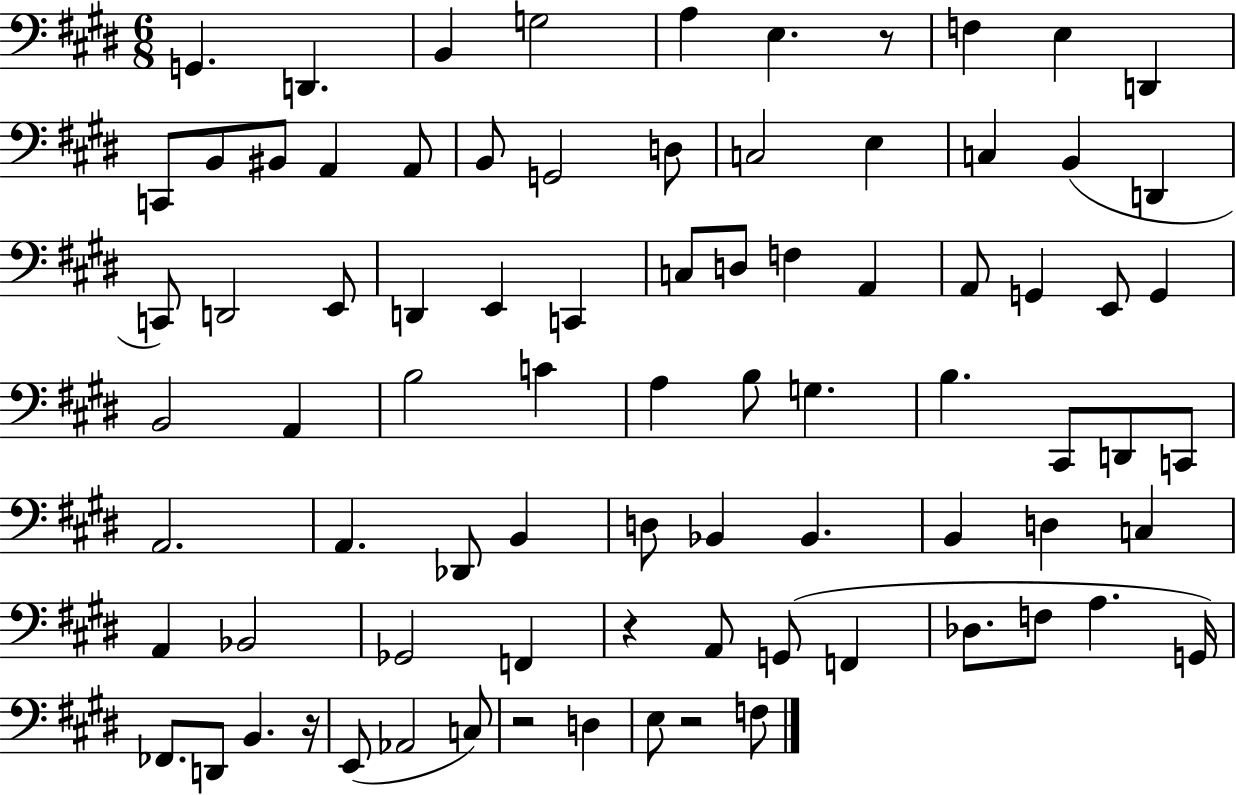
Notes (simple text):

G2/q. D2/q. B2/q G3/h A3/q E3/q. R/e F3/q E3/q D2/q C2/e B2/e B#2/e A2/q A2/e B2/e G2/h D3/e C3/h E3/q C3/q B2/q D2/q C2/e D2/h E2/e D2/q E2/q C2/q C3/e D3/e F3/q A2/q A2/e G2/q E2/e G2/q B2/h A2/q B3/h C4/q A3/q B3/e G3/q. B3/q. C#2/e D2/e C2/e A2/h. A2/q. Db2/e B2/q D3/e Bb2/q Bb2/q. B2/q D3/q C3/q A2/q Bb2/h Gb2/h F2/q R/q A2/e G2/e F2/q Db3/e. F3/e A3/q. G2/s Fb2/e. D2/e B2/q. R/s E2/e Ab2/h C3/e R/h D3/q E3/e R/h F3/e